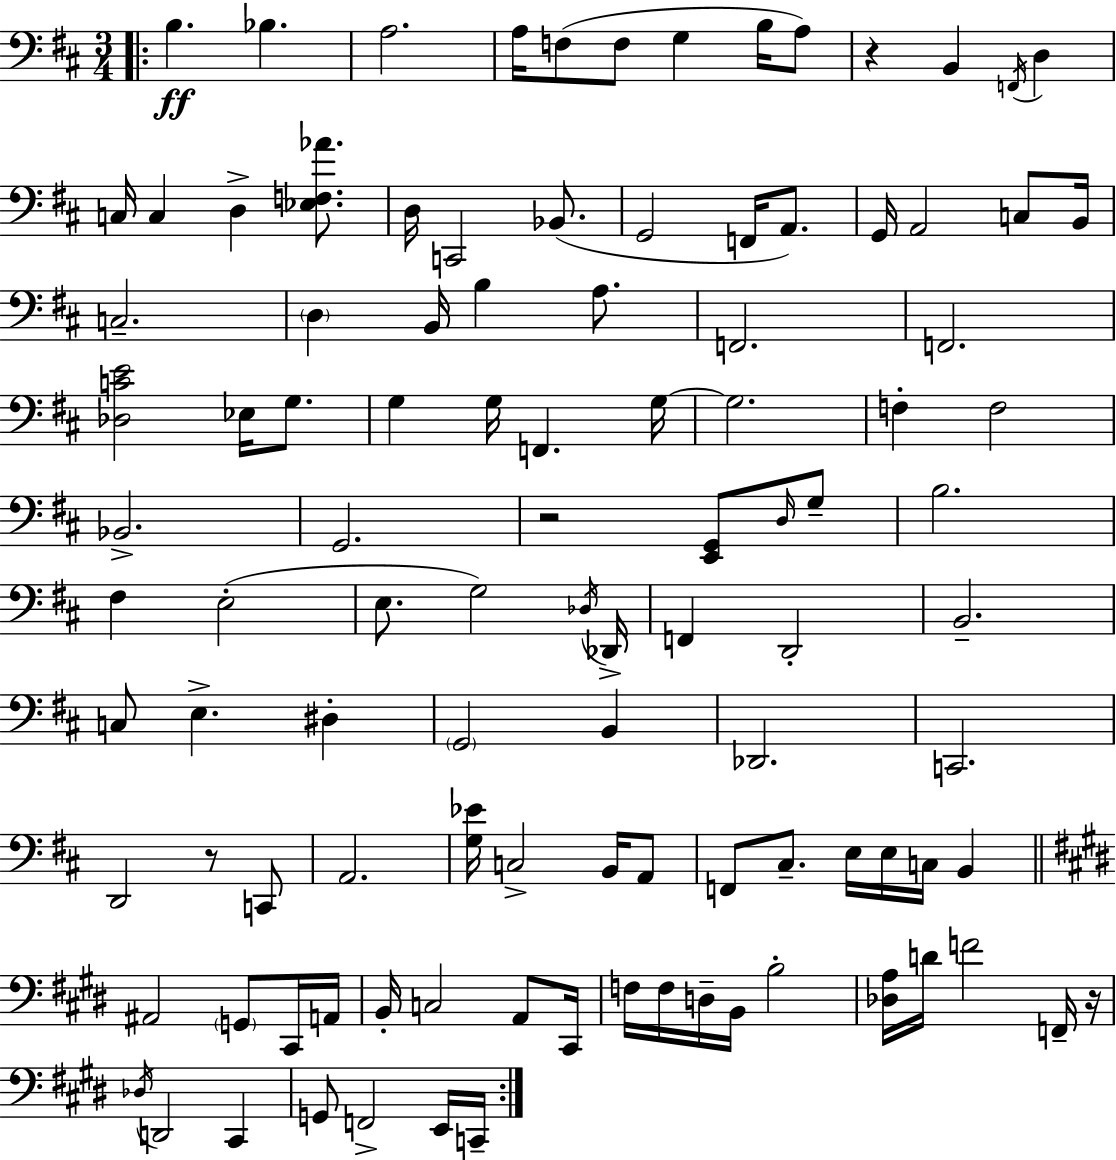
B3/q. Bb3/q. A3/h. A3/s F3/e F3/e G3/q B3/s A3/e R/q B2/q {F2/s} D3/q C3/s C3/q D3/q [Eb3,F3,Ab4]/e. D3/s C2/h Bb2/e. G2/h F2/s A2/e. G2/s A2/h C3/e B2/s C3/h. D3/q B2/s B3/q A3/e. F2/h. F2/h. [Db3,C4,E4]/h Eb3/s G3/e. G3/q G3/s F2/q. G3/s G3/h. F3/q F3/h Bb2/h. G2/h. R/h [E2,G2]/e {D3/s} G3/e B3/h. F#3/q E3/h E3/e. G3/h {Db3/s} Db2/s F2/q D2/h B2/h. C3/e E3/q. D#3/q G2/h B2/q Db2/h. C2/h. D2/h R/e C2/e A2/h. [G3,Eb4]/s C3/h B2/s A2/e F2/e C#3/e. E3/s E3/s C3/s B2/q A#2/h G2/e C#2/s A2/s B2/s C3/h A2/e C#2/s F3/s F3/s D3/s B2/s B3/h [Db3,A3]/s D4/s F4/h F2/s R/s {Db3/s} D2/h C#2/q G2/e F2/h E2/s C2/s